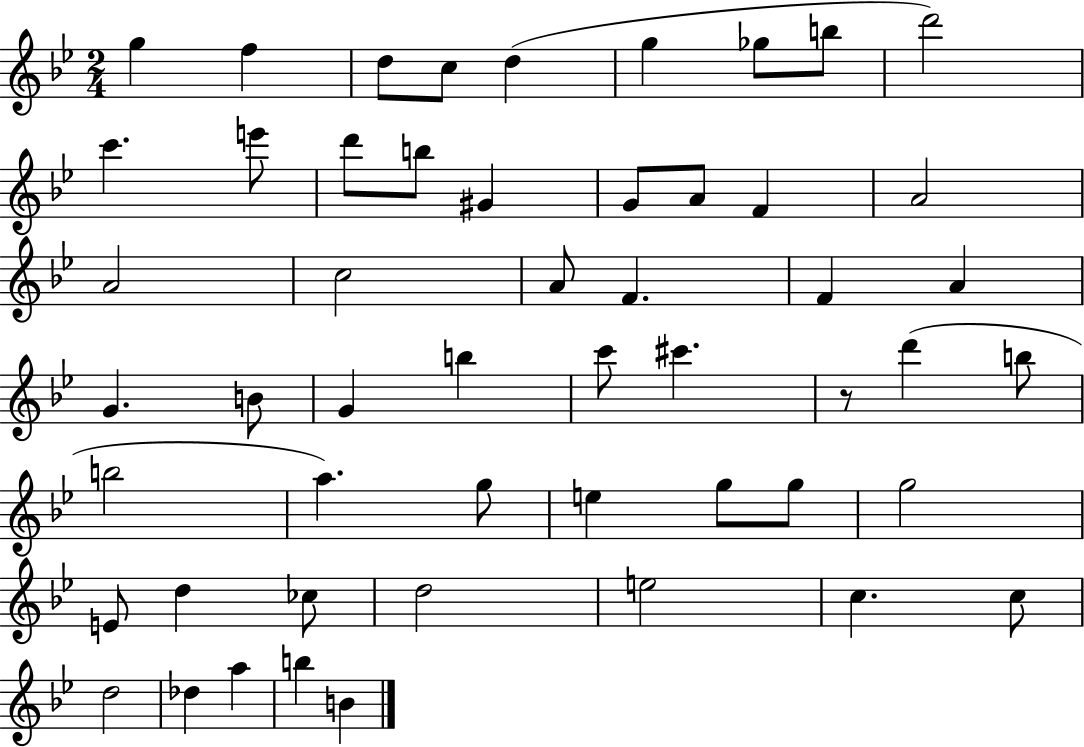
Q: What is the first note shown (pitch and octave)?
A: G5